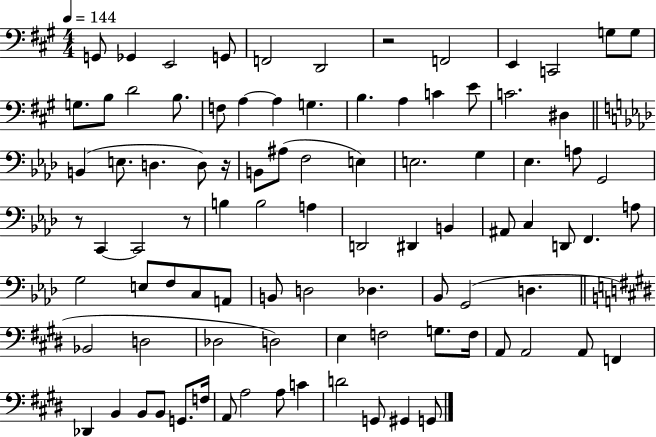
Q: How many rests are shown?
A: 4